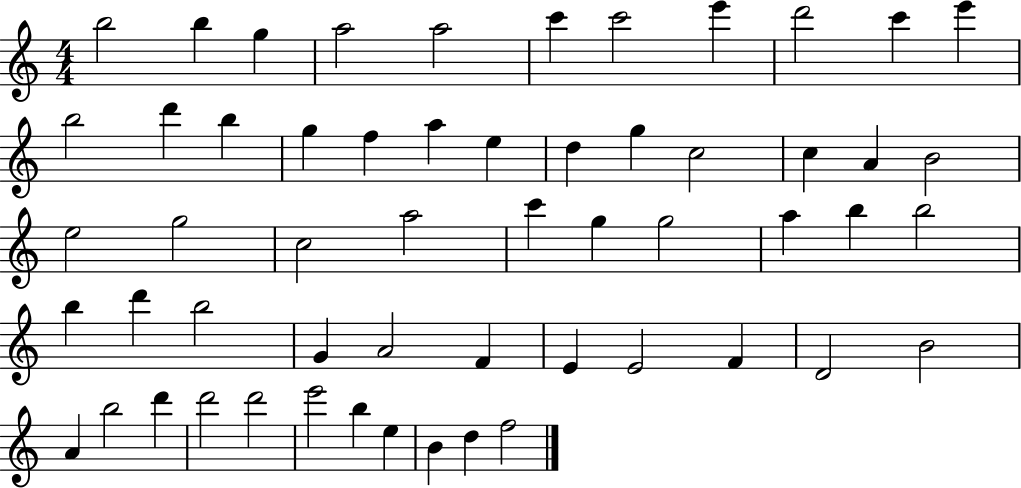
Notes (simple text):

B5/h B5/q G5/q A5/h A5/h C6/q C6/h E6/q D6/h C6/q E6/q B5/h D6/q B5/q G5/q F5/q A5/q E5/q D5/q G5/q C5/h C5/q A4/q B4/h E5/h G5/h C5/h A5/h C6/q G5/q G5/h A5/q B5/q B5/h B5/q D6/q B5/h G4/q A4/h F4/q E4/q E4/h F4/q D4/h B4/h A4/q B5/h D6/q D6/h D6/h E6/h B5/q E5/q B4/q D5/q F5/h